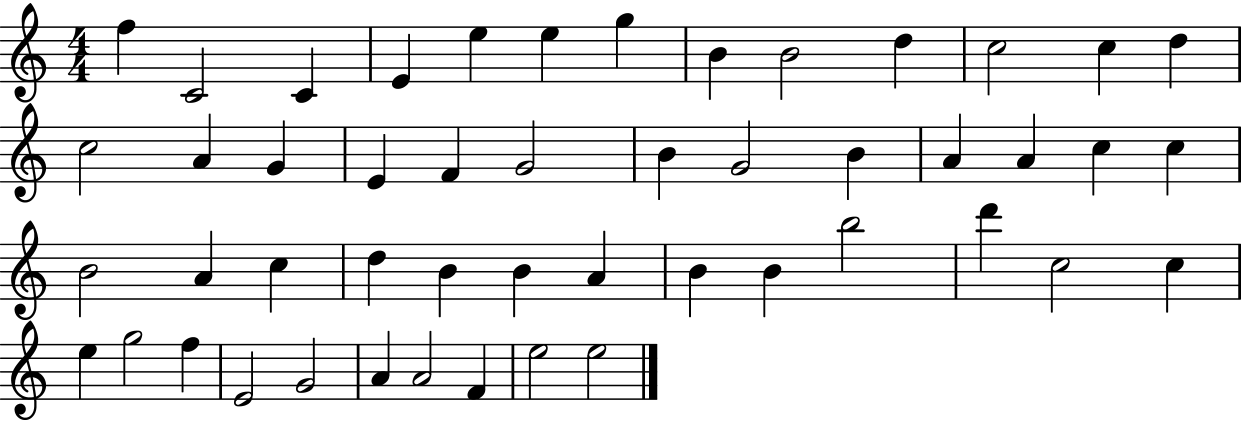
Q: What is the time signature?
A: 4/4